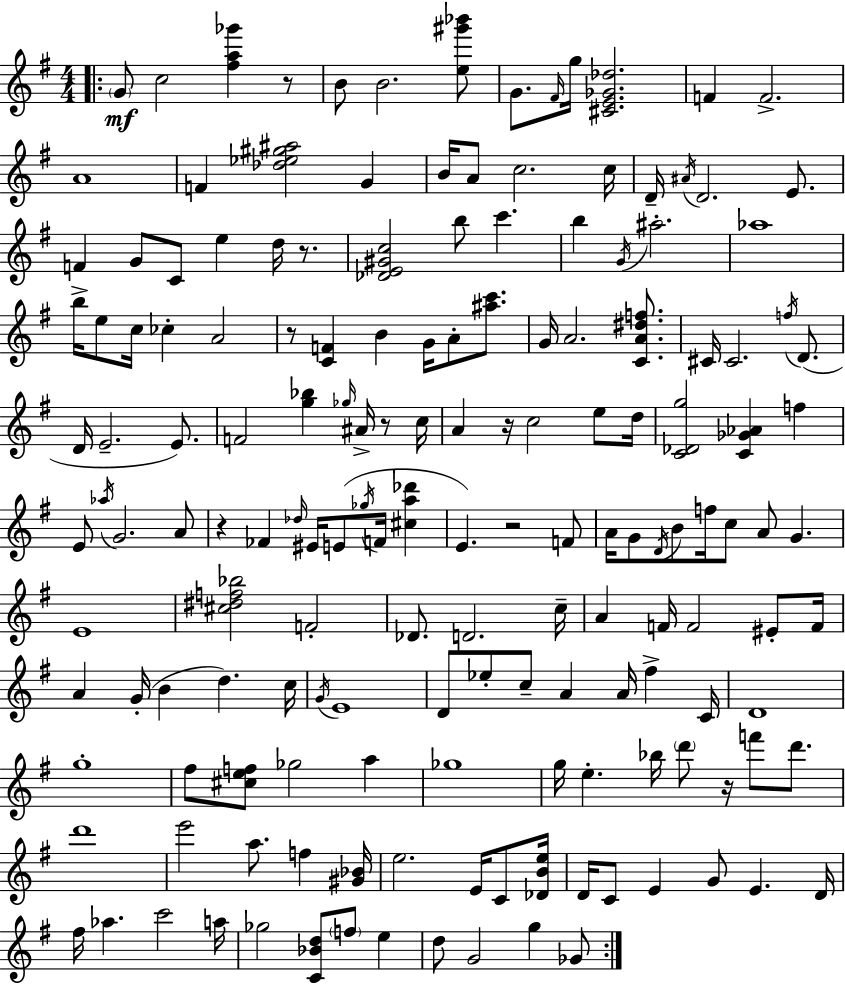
X:1
T:
M:4/4
L:1/8
K:Em
|: !mf!G c4 [fa_g']2 z | B B6 [e^g'_b'] | G3/2 {F/2} g/2 [^CE_G_d]6 | =F2 !accent!=F6 |
A8 | =F2 [_d_e^g^a]4 =G2 | B/2 A c6 c/2 | !tenuto!D/2 {/^A/2} D6 E3/2 |
=F2 G C e2 d/2 z3/2 | [_DE^Gc]4 b c'3 | b2 {/G/2} .^a6 | _a8 |
!accent!b/2 e c/2 ._c2 A4 | z [C=F]2 B2 G/2 .A [^ac']3/2 | G/2 A6 [CA^d=f]3/2 | ^C/2 ^C6 {/=f/2} (D3/2 |
D/2 !tenuto!E6 E3/2) | =F4 [g_b]2 {_g/2} !accent!^A/2 z c/2 | A2 z/2 c4 e d/2 | [C_Dg]4 [C_G_A]2 =f2 |
E {/_a/2} G6 =A | z2 _F2 {_d/2} ^E/2 (=E {/_g/2} =F/2 [^ca_d']2 | E3) z4 =F | A/2 G {/D/2} B =f/2 c A G3 |
E8 | [^c^d=f_b]4 .=F4 | _D3/2 =D6 !tenuto!c/2 | A2 =F/2 =F4 .^E =F/2 |
A2 (.G/2 B2 d3) c/2 | {/G/2} E8 | D ._e !tenuto!c A2 A/2 !accent!f2 C/2 | D8 |
.g8 | f [^ce=f] _g4 a2 | _g8 | g/2 .e3 _b/2 d' z/2 =f' d'3/2 |
d'8 | e'4 a3/2 =f2 [^G_B]/2 | e6 E/2 C [_DBe]/2 | D/2 C E2 G E3 D/2 |
f/2 _a3 c'4 =a/2 | _g4 [C_Bd] =f e2 | d G4 g2 _G :|